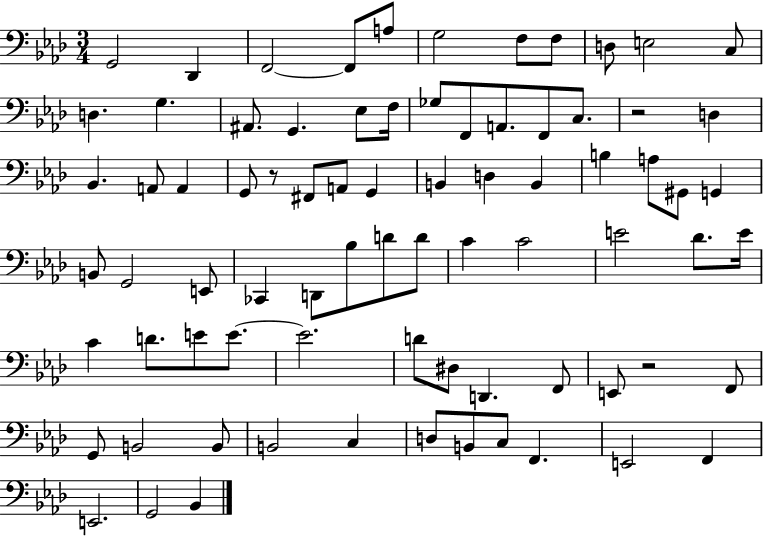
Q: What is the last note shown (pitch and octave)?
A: Bb2